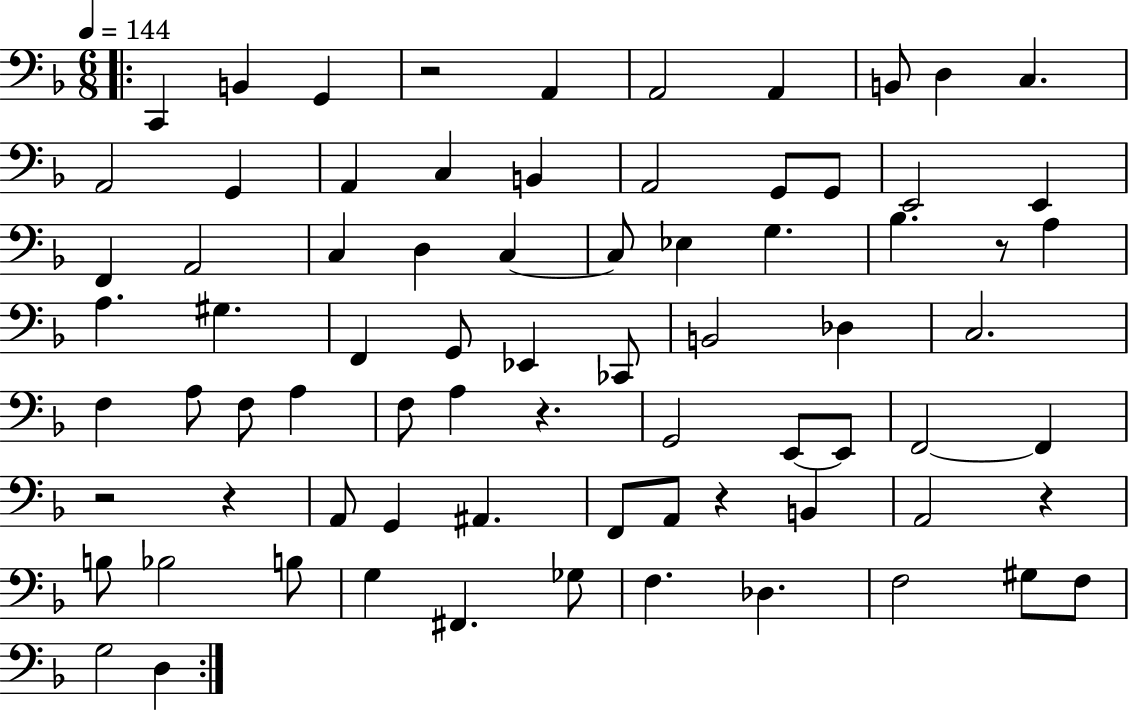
C2/q B2/q G2/q R/h A2/q A2/h A2/q B2/e D3/q C3/q. A2/h G2/q A2/q C3/q B2/q A2/h G2/e G2/e E2/h E2/q F2/q A2/h C3/q D3/q C3/q C3/e Eb3/q G3/q. Bb3/q. R/e A3/q A3/q. G#3/q. F2/q G2/e Eb2/q Cb2/e B2/h Db3/q C3/h. F3/q A3/e F3/e A3/q F3/e A3/q R/q. G2/h E2/e E2/e F2/h F2/q R/h R/q A2/e G2/q A#2/q. F2/e A2/e R/q B2/q A2/h R/q B3/e Bb3/h B3/e G3/q F#2/q. Gb3/e F3/q. Db3/q. F3/h G#3/e F3/e G3/h D3/q